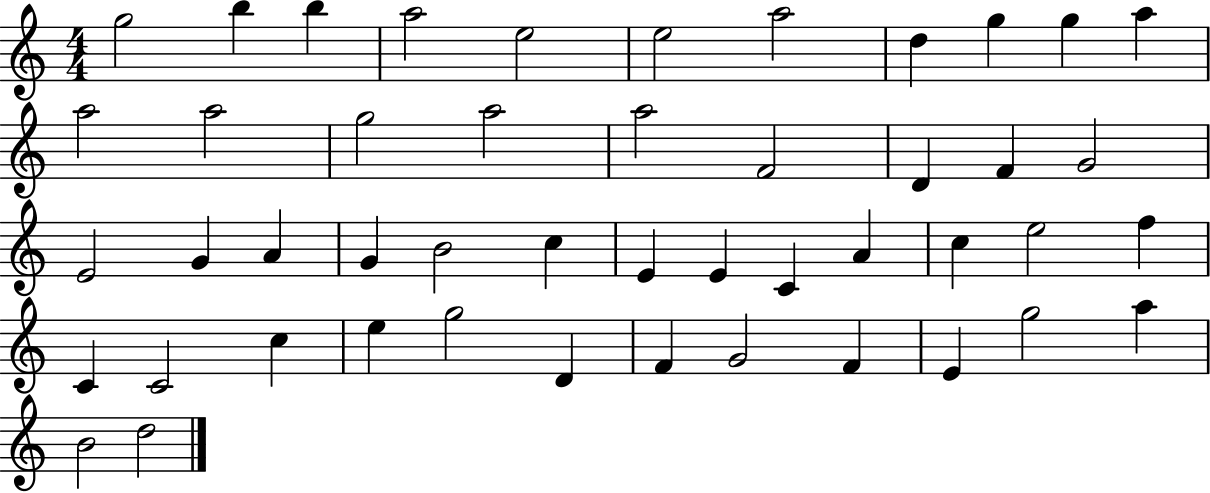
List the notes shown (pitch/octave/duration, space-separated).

G5/h B5/q B5/q A5/h E5/h E5/h A5/h D5/q G5/q G5/q A5/q A5/h A5/h G5/h A5/h A5/h F4/h D4/q F4/q G4/h E4/h G4/q A4/q G4/q B4/h C5/q E4/q E4/q C4/q A4/q C5/q E5/h F5/q C4/q C4/h C5/q E5/q G5/h D4/q F4/q G4/h F4/q E4/q G5/h A5/q B4/h D5/h